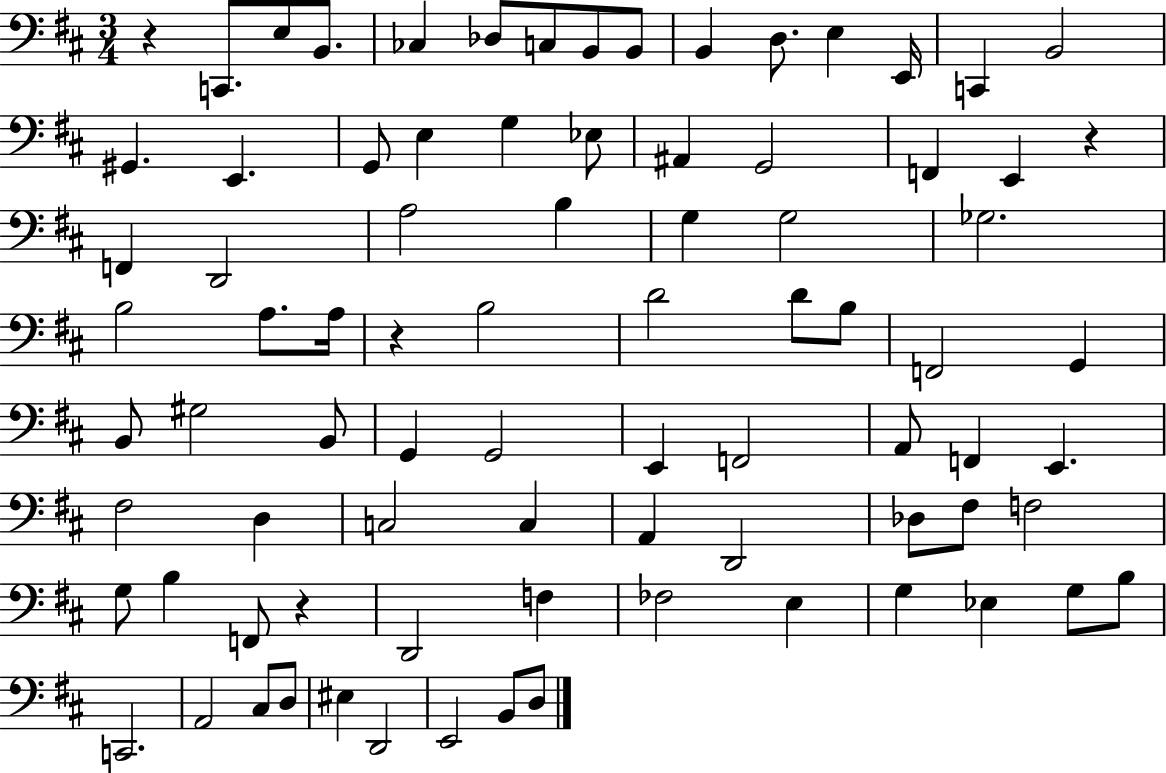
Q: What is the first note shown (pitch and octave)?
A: C2